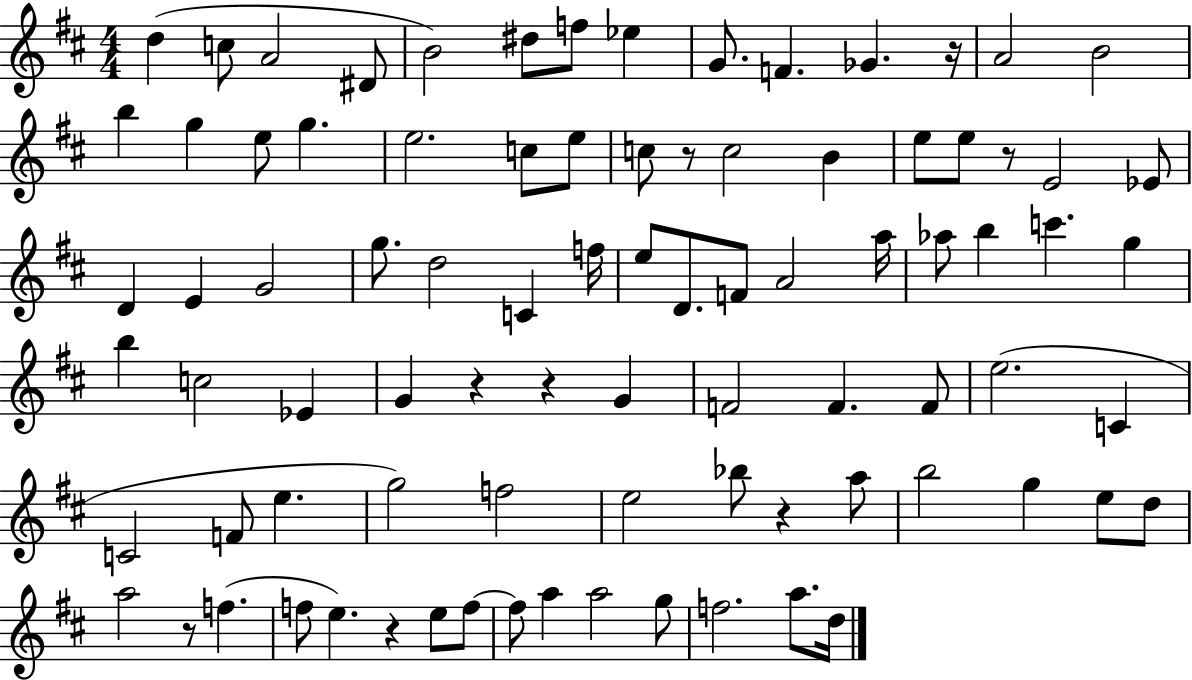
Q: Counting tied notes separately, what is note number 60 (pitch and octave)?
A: Bb5